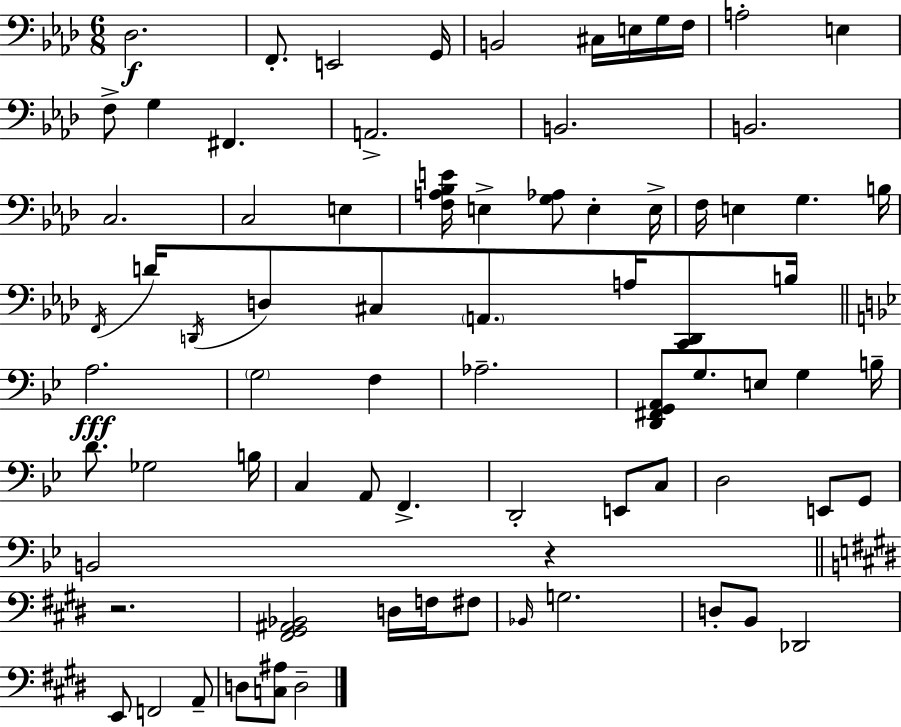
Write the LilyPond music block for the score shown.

{
  \clef bass
  \numericTimeSignature
  \time 6/8
  \key aes \major
  des2.\f | f,8.-. e,2 g,16 | b,2 cis16 e16 g16 f16 | a2-. e4 | \break f8-> g4 fis,4. | a,2.-> | b,2. | b,2. | \break c2. | c2 e4 | <f a bes e'>16 e4-> <g aes>8 e4-. e16-> | f16 e4 g4. b16 | \break \acciaccatura { f,16 } d'16 \acciaccatura { d,16 } d8 cis8 \parenthesize a,8. a16 <c, d,>8 b16 | \bar "||" \break \key bes \major a2.\fff | \parenthesize g2 f4 | aes2.-- | <d, fis, g, a,>8 g8. e8 g4 b16-- | \break d'8. ges2 b16 | c4 a,8 f,4.-> | d,2-. e,8 c8 | d2 e,8 g,8 | \break b,2 r4 | \bar "||" \break \key e \major r2. | <fis, gis, ais, bes,>2 d16 f16 fis8 | \grace { bes,16 } g2. | d8-. b,8 des,2 | \break e,8 f,2 a,8-- | d8 <c ais>8 d2-- | \bar "|."
}